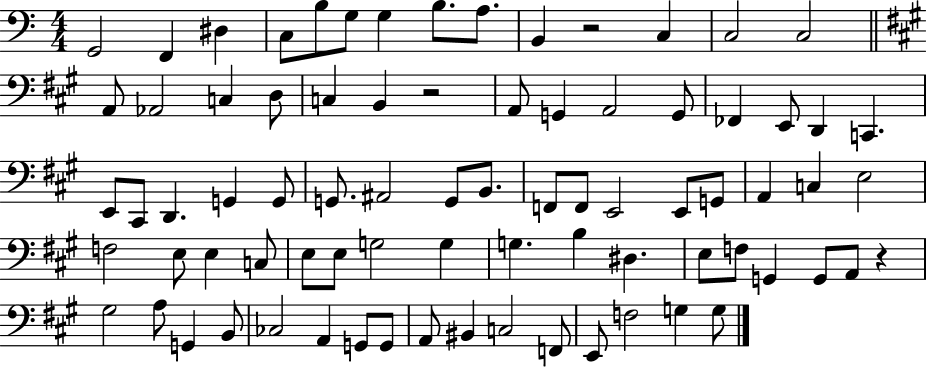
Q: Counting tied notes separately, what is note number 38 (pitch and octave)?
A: F2